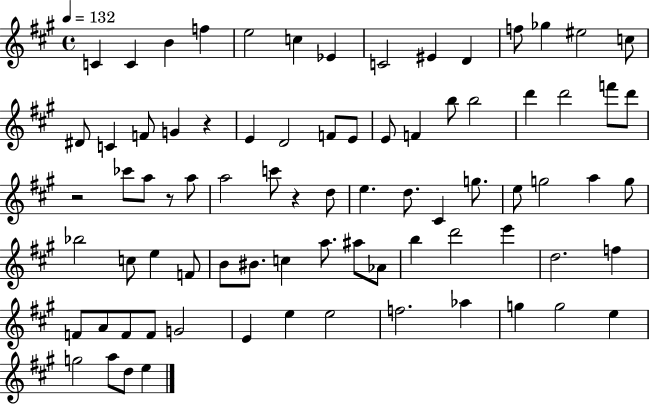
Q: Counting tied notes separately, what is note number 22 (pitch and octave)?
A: E4